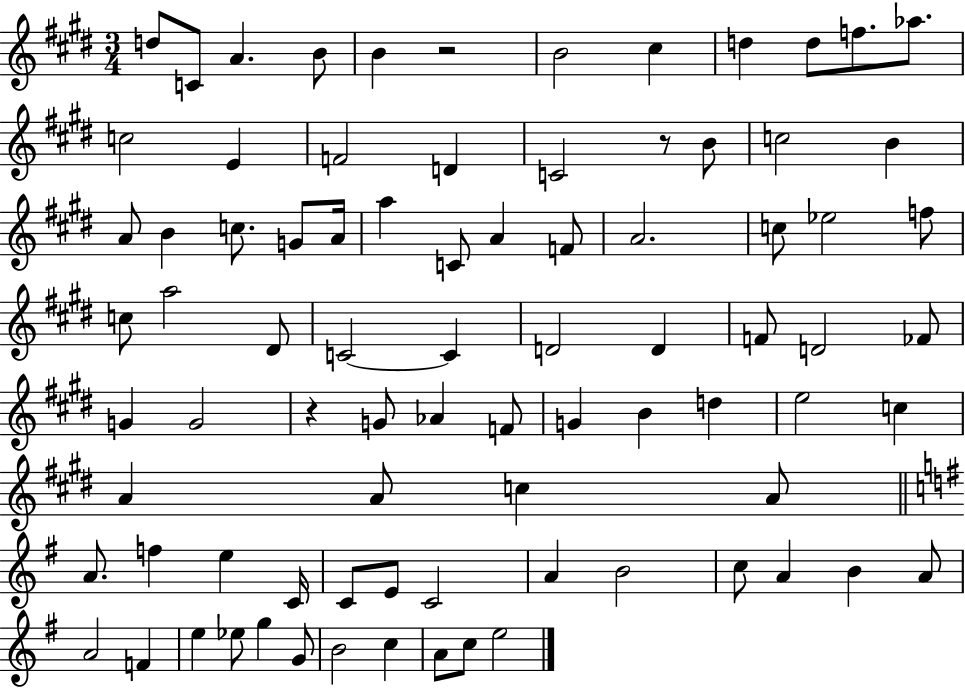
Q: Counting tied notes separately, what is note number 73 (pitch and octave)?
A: Eb5